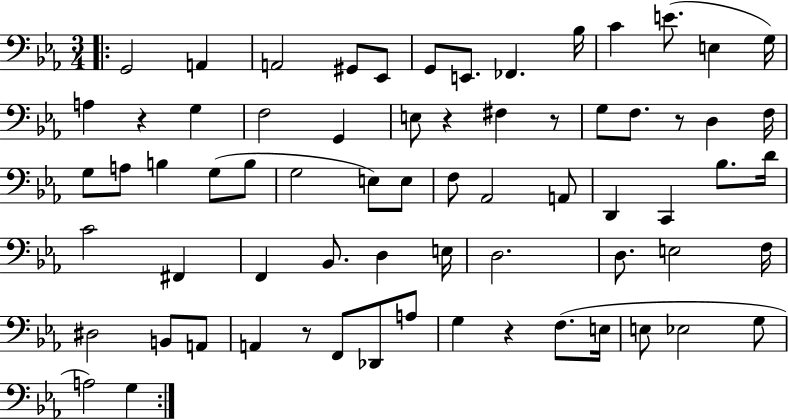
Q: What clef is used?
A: bass